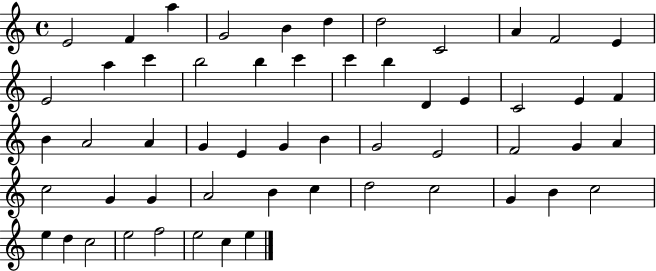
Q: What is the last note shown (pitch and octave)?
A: E5